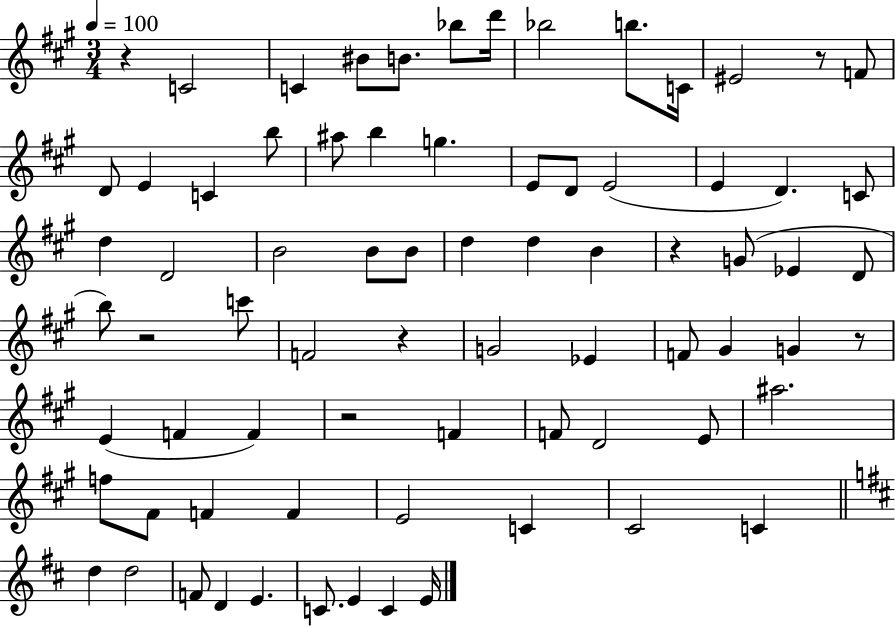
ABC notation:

X:1
T:
M:3/4
L:1/8
Q:1/4=100
K:A
z2 =C4 | =C2 ^B =B3/2 _b d'/2 | _b4 =b3/2 =C/2 | ^E4 z =F |
D E2 =C2 b | ^a b2 =g3 | E D (E4 | E2 D3) =C |
d2 D4 | B4 B B | d2 d2 B2 | z2 (=G _E2 D |
b) z4 =c' | =F4 z2 | =G4 _E2 | =F G2 =G2 z |
(E2 =F2 =F2) | z4 =F2 | =F D4 E | ^a6 |
=f ^F =F2 =F2 | E4 =C2 | C4 =C2 ||
K:D
d2 d4 | =F D2 E3 | =C3/2 E2 =C2 E/2 |]